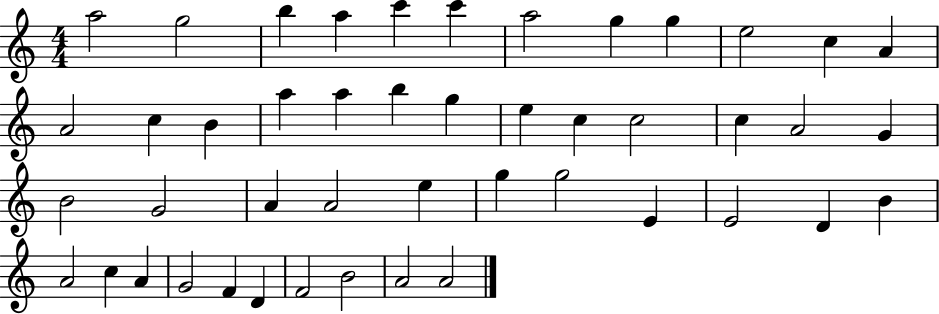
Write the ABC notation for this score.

X:1
T:
M:4/4
L:1/8
K:C
a4 g4 | b2 a2 c'2 c'2 | a4 g2 g2 | e4 c2 A2 |
A4 c2 B2 | a2 a2 b2 g2 | e2 c2 c4 | c2 A4 G2 |
B4 G4 | A2 A4 e2 | g2 g4 E2 | E4 D2 B2 |
A4 c2 A2 | G4 F2 D2 | F4 B4 | A4 A4 |]